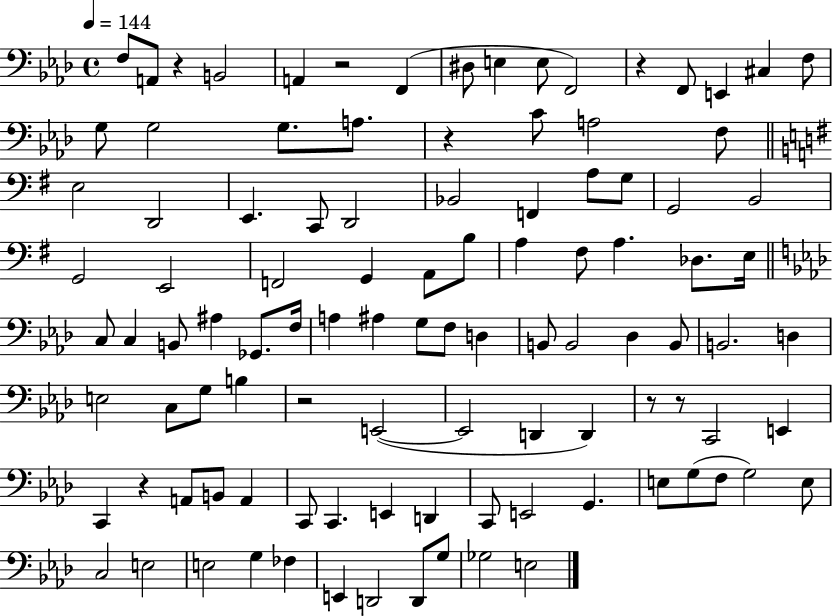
X:1
T:
M:C
L:1/8
Q:1/4=144
K:Ab clef=bass
F, =A,, z2 =B,,4 | =A,,2 z4 (F,,2 | ^D, =E,2 =E, F,,4) | z2 F,, =E,,2 ^C,2 F, |
G, G,4 G,3/2 =A,3/2 | z2 C =A,4 F, ||
K:Em clef=bass
E,4 D,,4 | E,,3 C,, D,,4 | _B,,4 =F,,2 A, G, | G,,4 B,,4 |
G,,4 E,,4 | =F,,4 G,,2 A,, B, | A,2 F, A,3 _D,3/2 E,/2 ||
K:Fm clef=bass
C, C,2 =B,, ^A,2 _G,,3/2 F,/2 | =A,2 ^A,2 G, F, =D,2 | =B,, =B,,4 D,2 =B,, | =B,,6 =D,2 |
=E,4 C, G, =B,2 | z4 (=E,,4- | =E,,4 =D,,2 =D,,2) | z z C,,4 =E,,2 |
C,,2 z2 =A,, =B,, =A,,2 | C,, C,,3 =E,,2 =D,,2 | C,, =E,,4 G,,3 | =E, (G, F, G,4) =E, |
C,4 =E,4 | =E,4 G,2 _F,2 | =E,,2 =D,,4 =D,, G, | _G,4 =E,4 |]